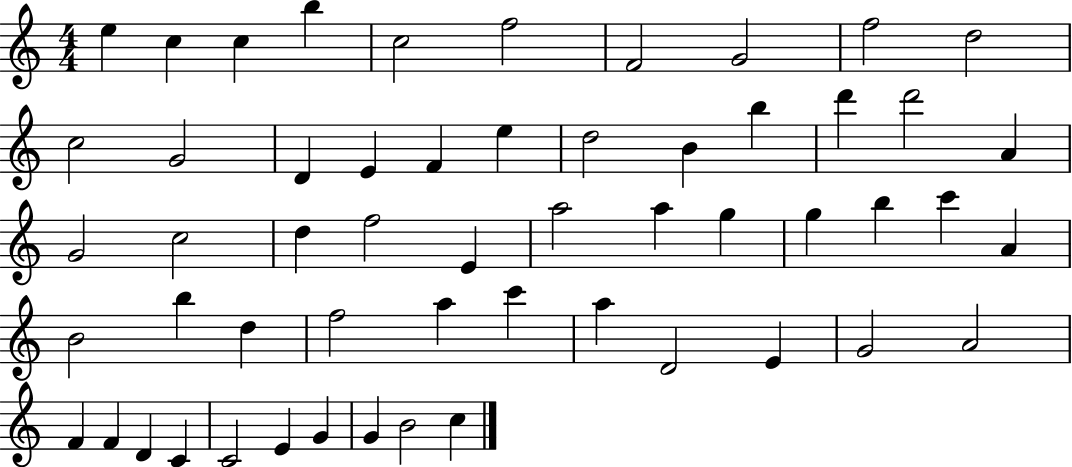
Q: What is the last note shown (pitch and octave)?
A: C5